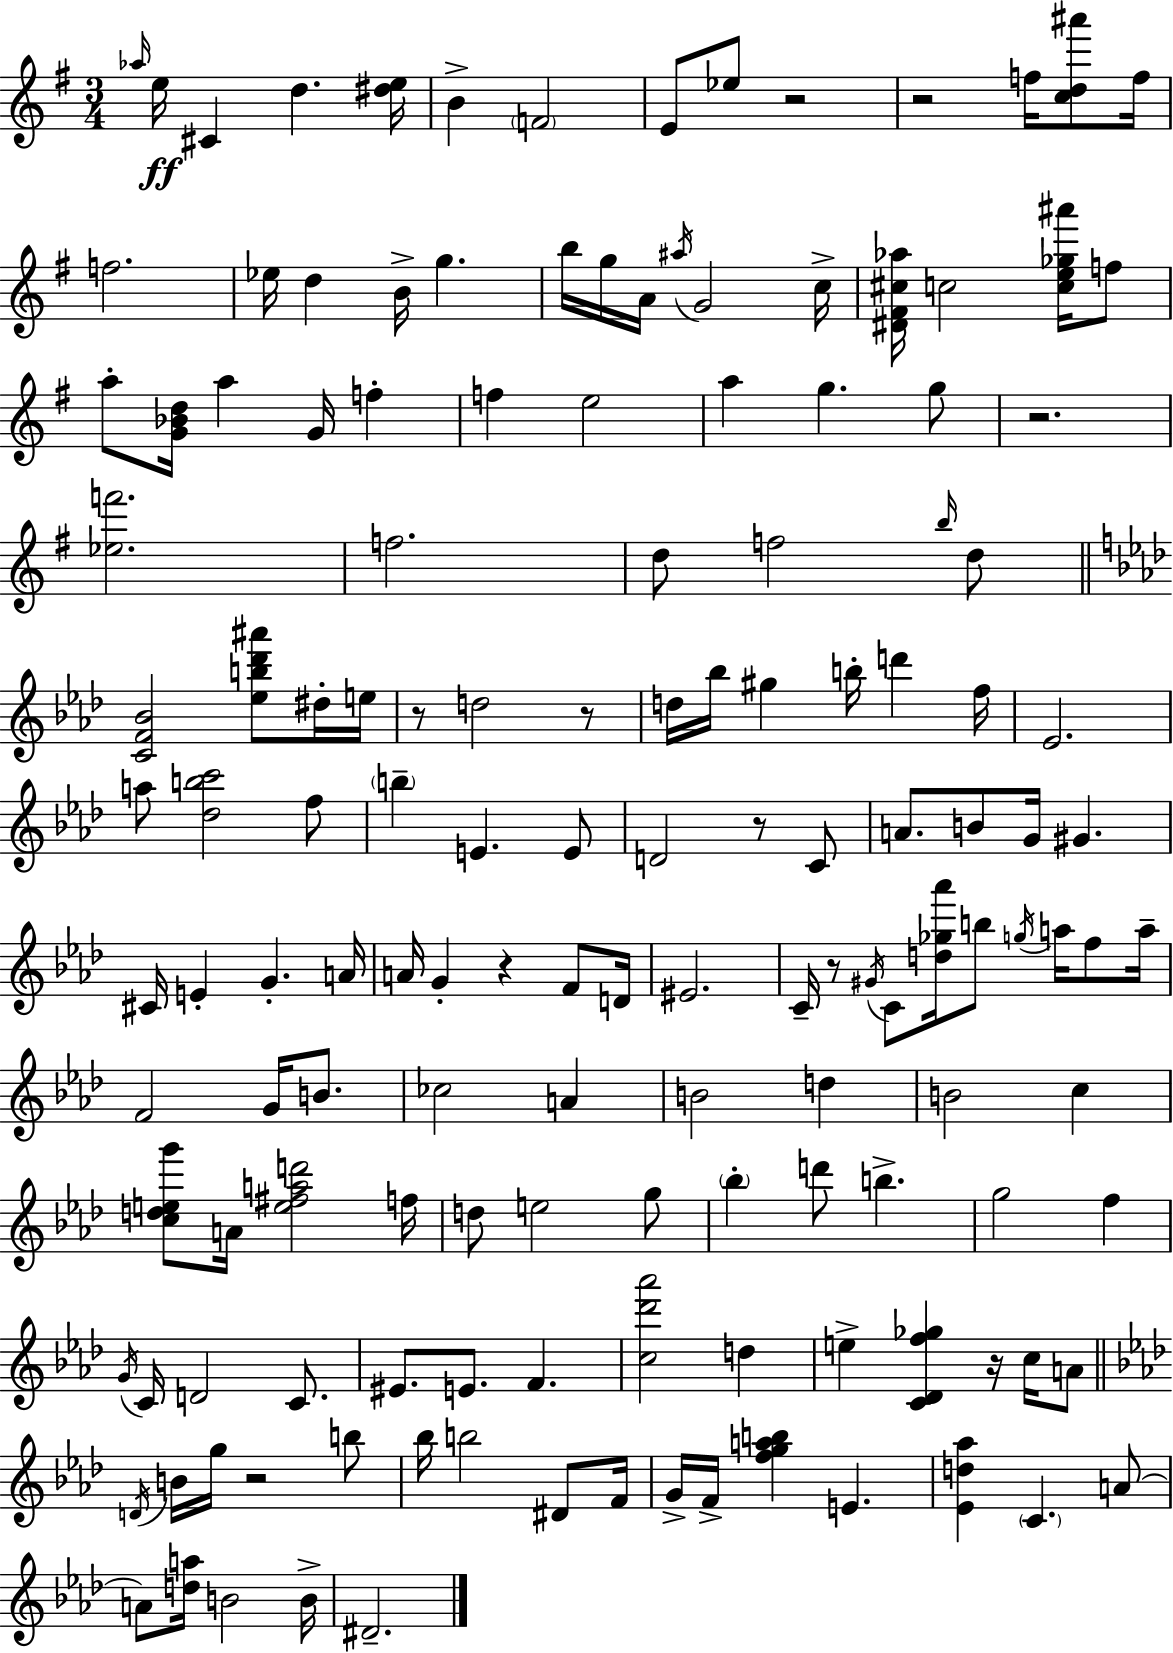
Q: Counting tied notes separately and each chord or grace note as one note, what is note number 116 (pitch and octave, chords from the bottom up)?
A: E5